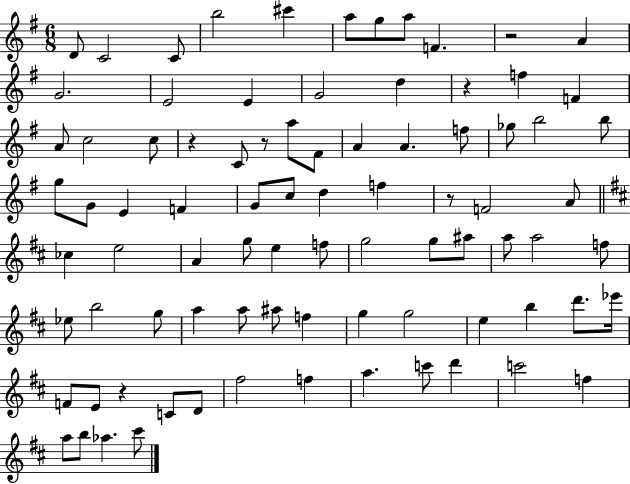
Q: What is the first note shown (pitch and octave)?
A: D4